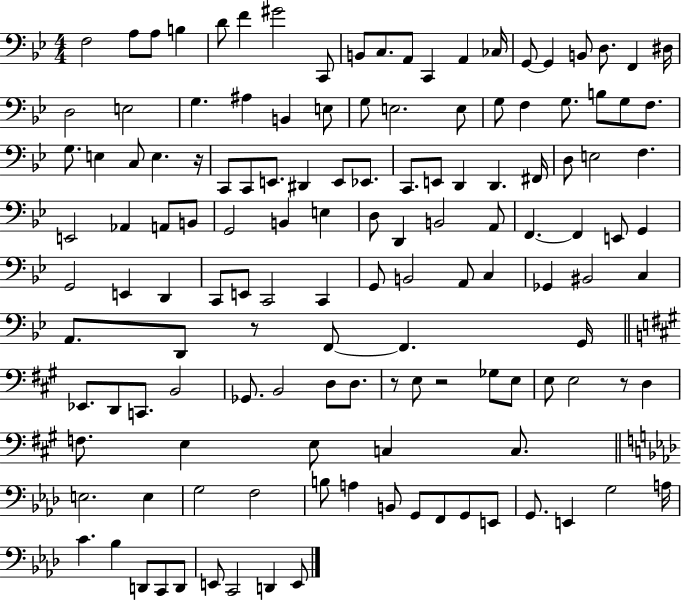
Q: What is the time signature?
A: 4/4